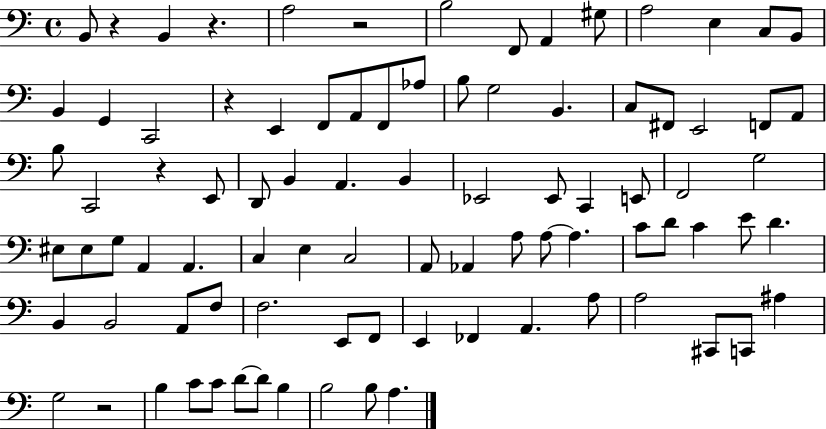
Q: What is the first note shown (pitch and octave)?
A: B2